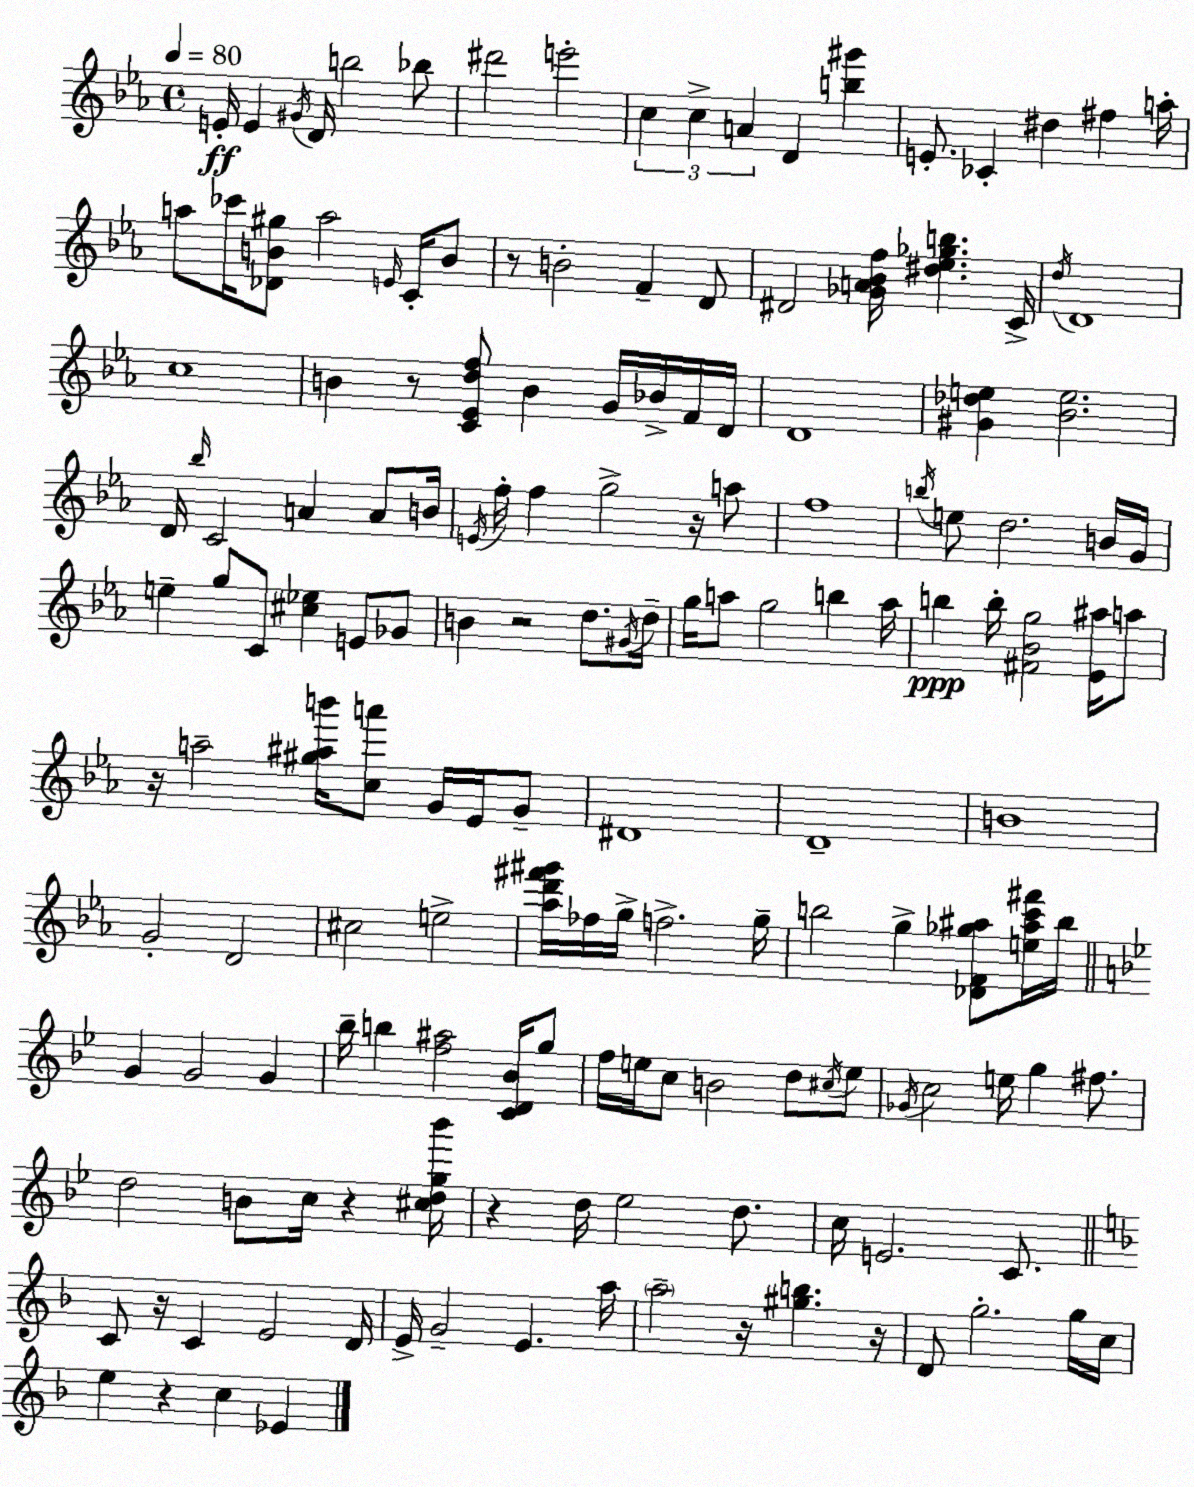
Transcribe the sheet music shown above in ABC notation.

X:1
T:
M:C
L:1/8
Q:1/4=80
K:Cm
!ff!.=E/2 =E2 {/^G/2} D/2 =b4 _b | ^d'4 .=e'4 | (3c2 !accent!c2 =A2 D2 [=b^g']2 | .=E3/2 ._C2 ^d2 ^f2 .=a/2 |
=a _c'/2 [_D=B^g] =a4 {=E/2} .=C/2 =B | z .=B4 !tenuto!F2 D | ^D4 [_G=ABf]/2 [^de_g=b]3 !accent!C/2 | {/d/2} D8 |
c8 | =B2 z [CEdf] =B2 G/2 !accent!_B/2 F/2 D/2 | D8 | [^G_d=e]2 [B=e]6 |
D/2 {b/2} C4 =A2 =A =B/2 | {/=E/2} .f/2 f2 !accent!g4 z/2 =a | f8 | {/=b/2} =e d6 =B/2 G/2 |
!tenuto!=e2 g C [^c_e]2 =E _G | =B2 z4 d3/2 {/^G/2} !tenuto!d/2 | g/2 =a g4 =b2 =a/2 | !ppp!=b2 .=b/2 [^F_Bg]4 [E^a]/2 =a |
z/2 !tenuto!=a4 [^g^a=b']/2 [c=a'] =G/2 E/2 !tenuto!=G | ^D8 | !tenuto!D8 | =B8 |
.G4 D4 | ^c4 !accent!=e4 | [ad'^f'^g']/2 _f/2 !accent!=g/2 !accent!=f6 !tenuto!=g/2 | =b4 !accent!g2 [_DF_g^a] [=e^ac'^f']/2 =b/2 ||
K:Bb
G2 G4 G2 | !tenuto!b/2 =b2 [f^a]4 [CD_B]/2 g | f/2 =e/2 c =B4 d {/^c/2} =e | {/_G/2} c4 =e/2 =g2 ^f3/2 |
d4 =B c/2 z2 [^cdg_b']/2 | z2 d/2 e4 d3/2 | c/2 =E6 C3/2 ||
K:Dm
C z/2 C2 E4 D/2 | !accent!E/2 !tenuto!G4 E3 a/2 | !tenuto!a4 z/2 [^g=b]3 z/2 | D .g6 g/2 c/2 |
e2 z2 c2 _E2 |]